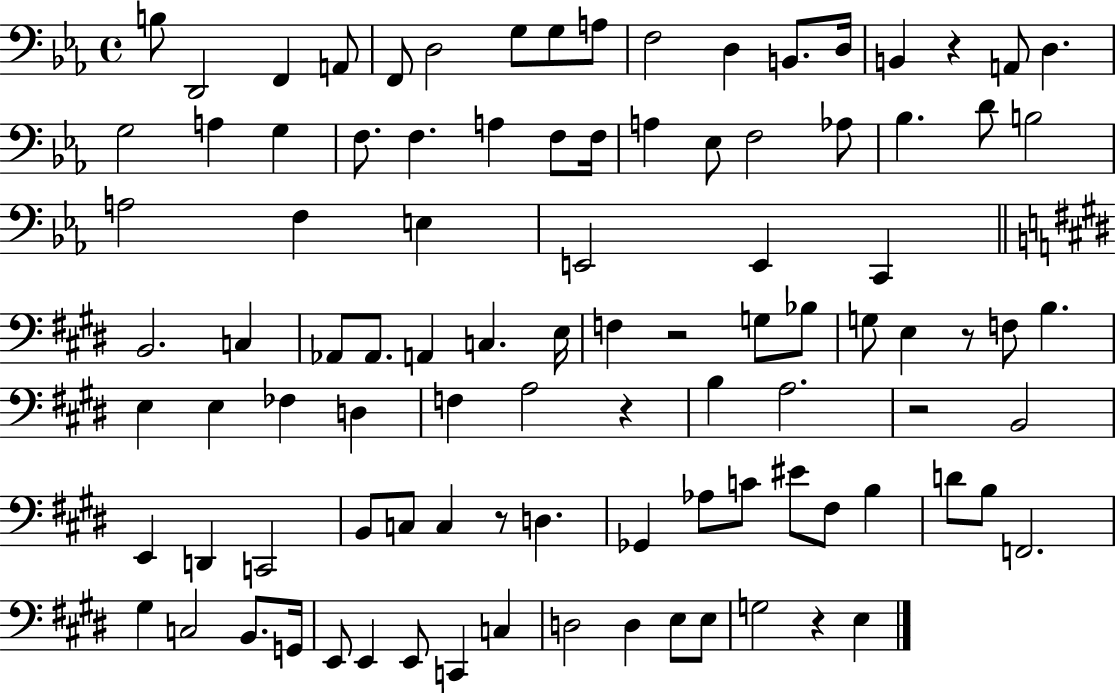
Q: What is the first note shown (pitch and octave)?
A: B3